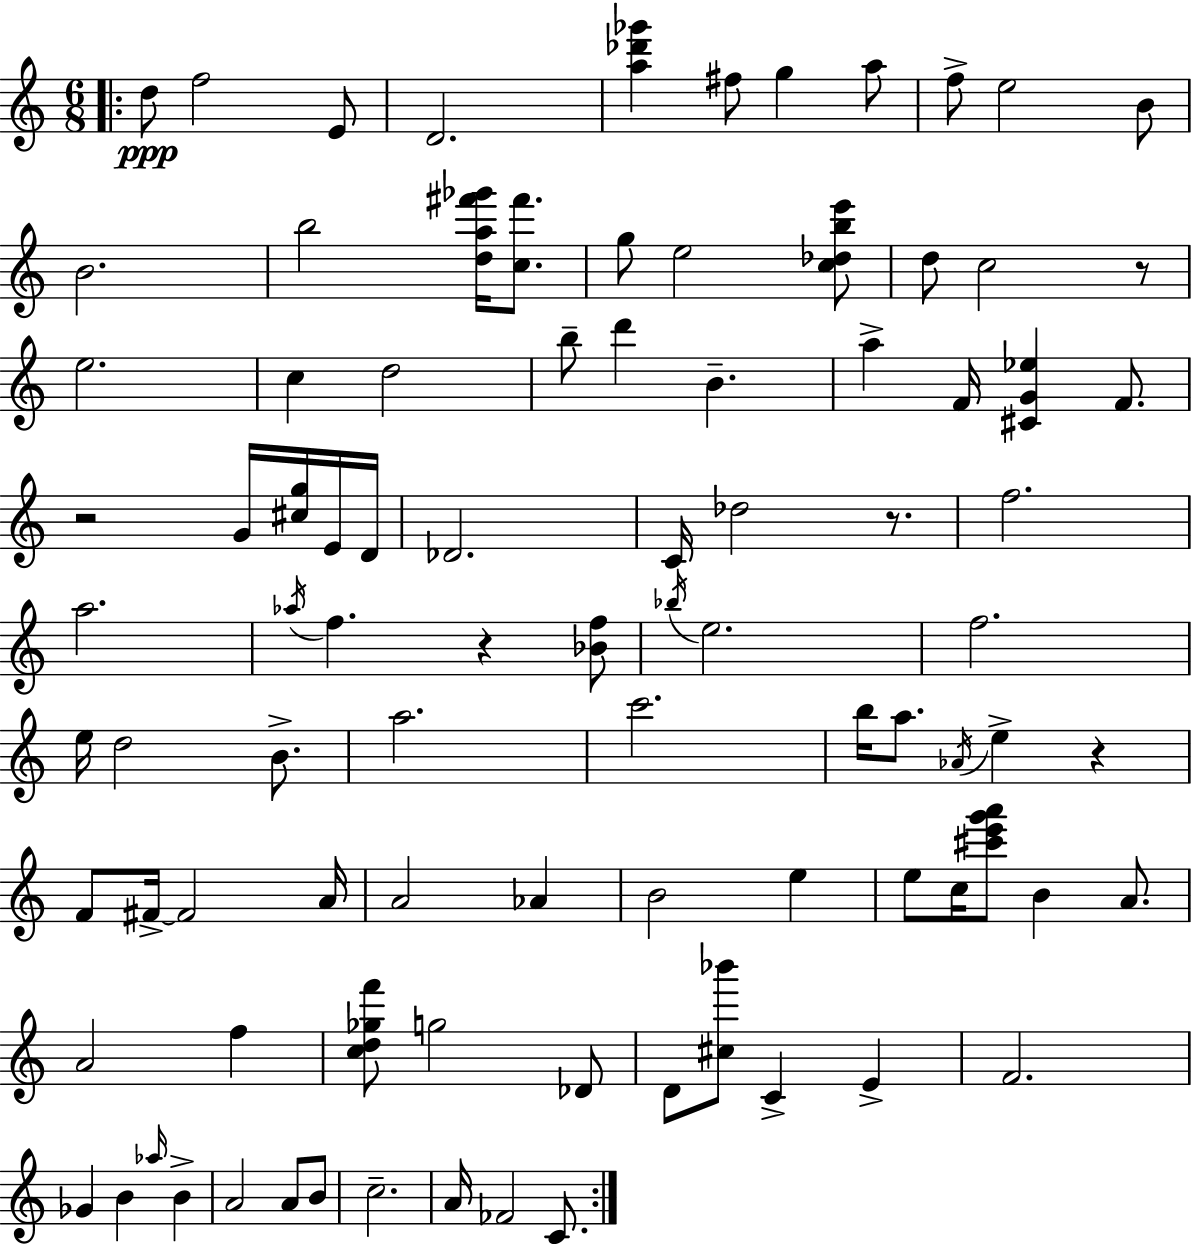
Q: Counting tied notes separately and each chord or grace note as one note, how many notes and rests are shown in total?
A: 93